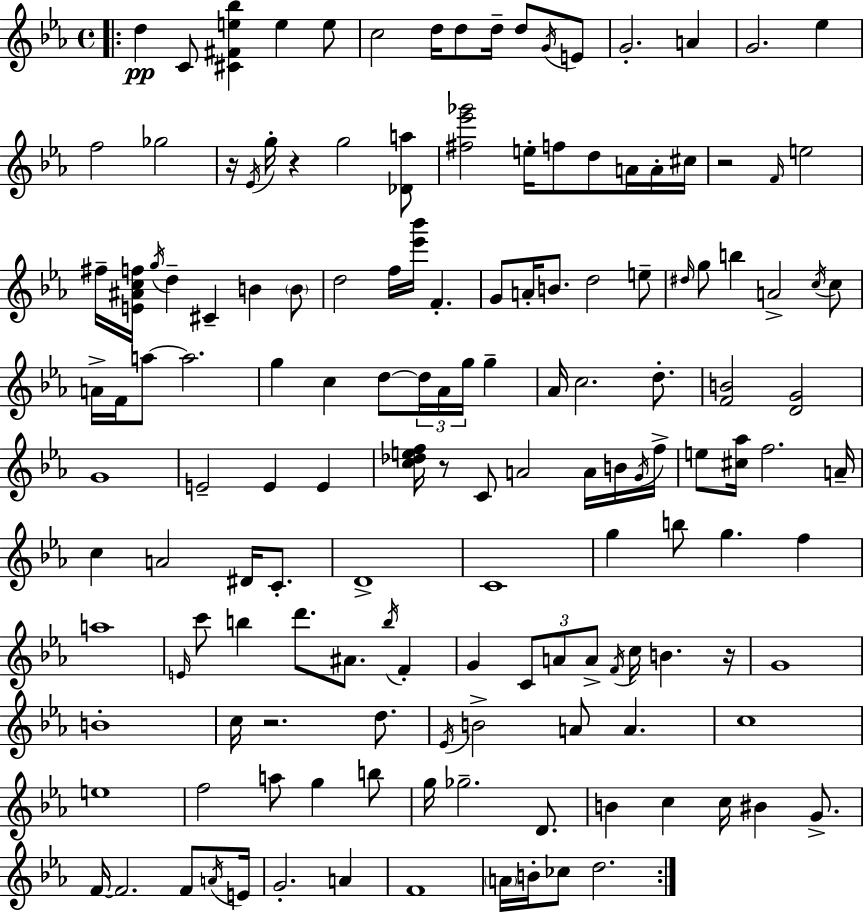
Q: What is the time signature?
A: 4/4